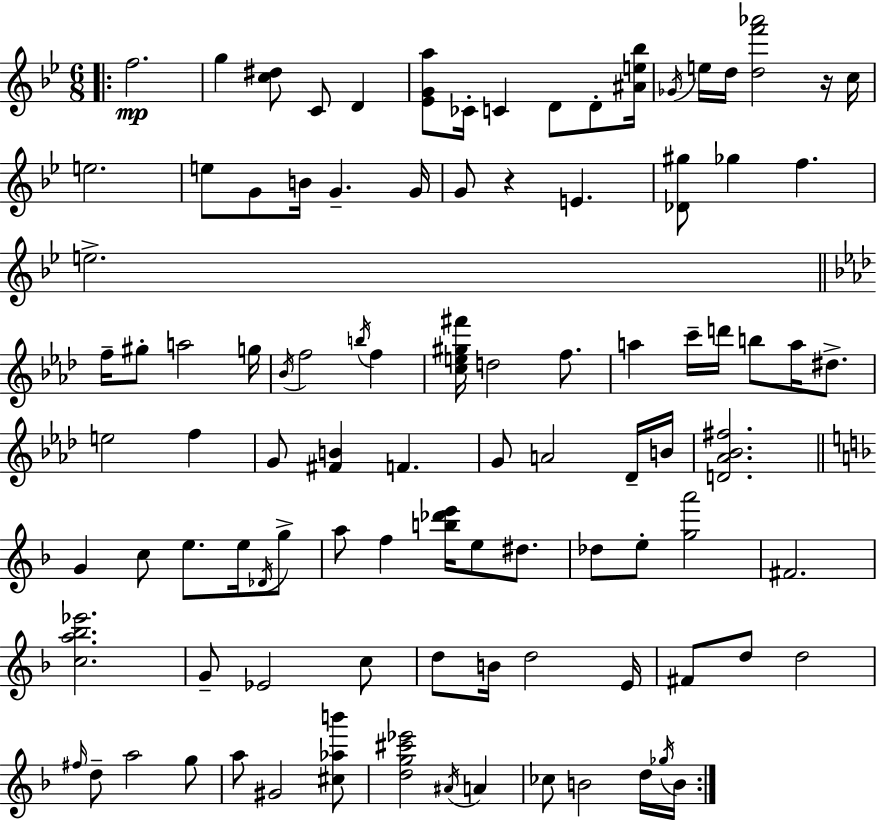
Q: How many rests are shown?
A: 2